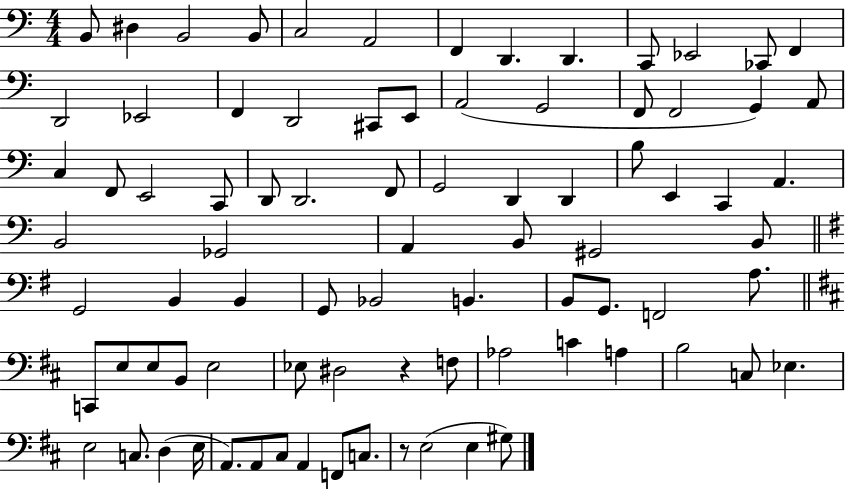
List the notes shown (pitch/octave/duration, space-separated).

B2/e D#3/q B2/h B2/e C3/h A2/h F2/q D2/q. D2/q. C2/e Eb2/h Cb2/e F2/q D2/h Eb2/h F2/q D2/h C#2/e E2/e A2/h G2/h F2/e F2/h G2/q A2/e C3/q F2/e E2/h C2/e D2/e D2/h. F2/e G2/h D2/q D2/q B3/e E2/q C2/q A2/q. B2/h Gb2/h A2/q B2/e G#2/h B2/e G2/h B2/q B2/q G2/e Bb2/h B2/q. B2/e G2/e. F2/h A3/e. C2/e E3/e E3/e B2/e E3/h Eb3/e D#3/h R/q F3/e Ab3/h C4/q A3/q B3/h C3/e Eb3/q. E3/h C3/e. D3/q E3/s A2/e. A2/e C#3/e A2/q F2/e C3/e. R/e E3/h E3/q G#3/e